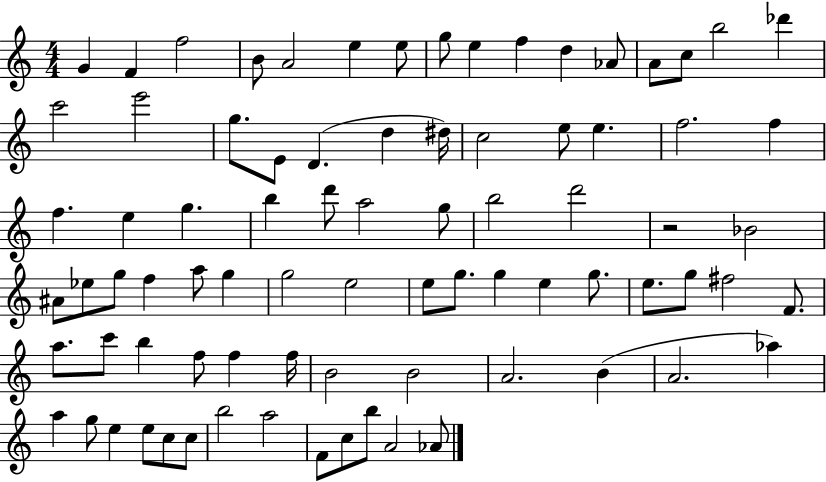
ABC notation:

X:1
T:
M:4/4
L:1/8
K:C
G2 F2 f4 | B A4 e2 e | g e2 f2 d2 _A | A c b4 _d'2 |
c'4 e'4 | g3/2 E (D3 d2 ^d/2) | c4 e e3 | f6 f2 |
f3 e2 g3 | b2 d' a4 g | b4 d'4 | z4 _B4 |
^A _e g f2 =a g2 | g4 e4 | e g3/2 g2 e2 g3/2 | e3/2 g ^f4 =F3/2 |
a3/2 c' b2 f f2 f/2 | B4 B4 | A6 (B2 | A6 _a2) |
a2 g e2 e c c | b4 a4 | F c b A4 _A |]